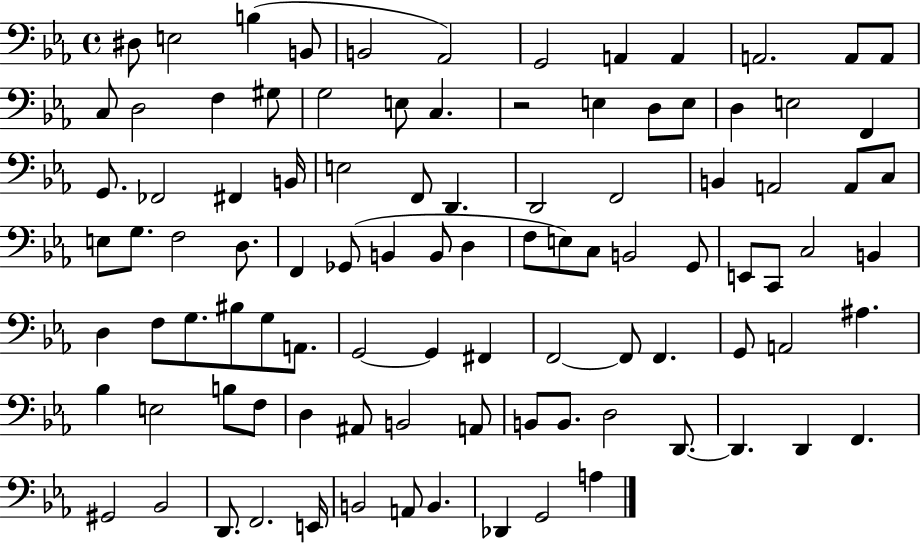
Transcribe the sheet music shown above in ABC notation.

X:1
T:
M:C
L:1/8
K:Eb clef=bass
^D, =E,4 (=B,2 =B,, | =B,,4 A,,4) | G,,4 =A,,2 =A,,2 | =A,,6 =A,, =A,, |
C, D,4 F,2 ^G, | G,4 =E, C,3 | z4 =E,2 D, =E, | D,2 =E,4 F,,2 |
G,,3/2 _F,,4 ^F,,2 =B,,/2 | =E,4 F,, D,,3 | D,,4 F,,4 | =B,,2 =A,,4 =A,, C, |
=E, G,3/2 F,4 D,3/2 | F,,2 (_G,, =B,,2 =B,, D,2 | F, =E,) C, =B,,4 G,, | =E,, C,, C,4 =B,,2 |
D,2 F, G,3/2 ^B, G, =A,,3/2 | G,,4- G,,2 ^F,,2 | F,,4- F,, F,,3 | G,, =A,,4 ^A,3 |
B,2 =E,4 =B, F, | D,2 ^A,, =B,,4 =A,, | =B,, =B,,3/2 D,4 D,,3/2- | D,,3 D,,2 F,,3 |
^G,,4 B,,4 | D,,3/2 F,,6 =E,,/2 | =B,,4 =A,, =B,,3 | _D,,2 G,,4 =A,2 |]